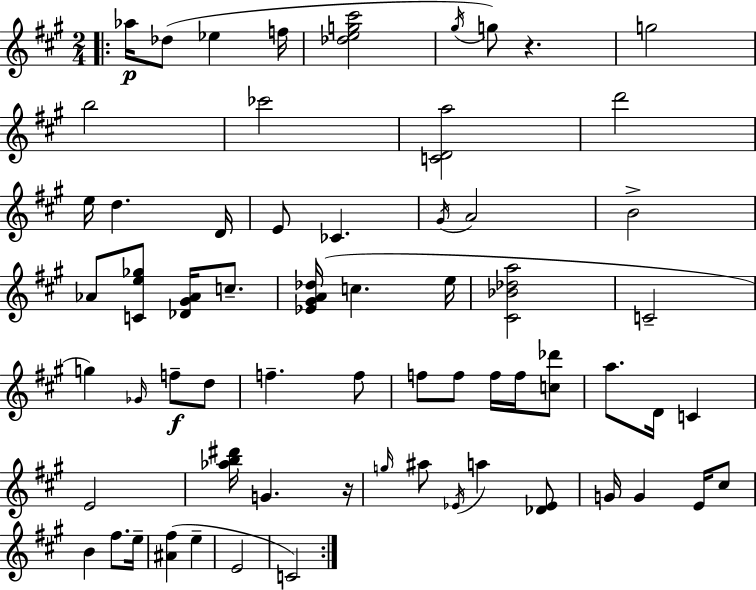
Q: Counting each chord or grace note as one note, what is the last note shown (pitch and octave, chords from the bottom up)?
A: C4